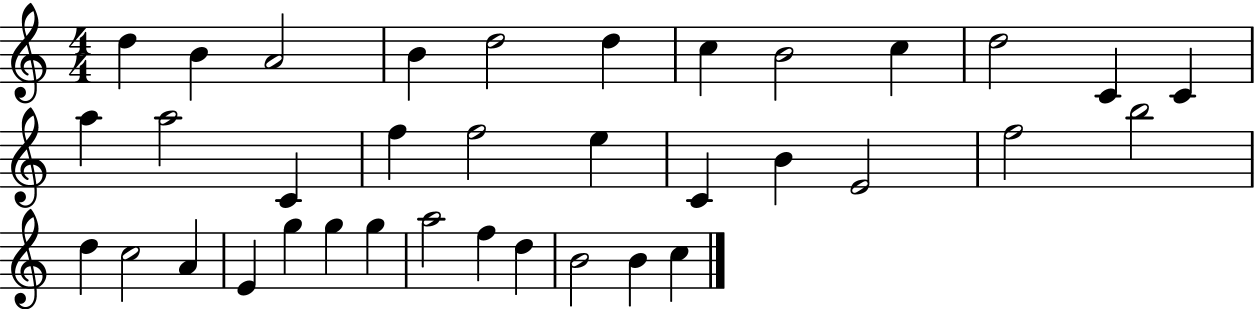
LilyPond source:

{
  \clef treble
  \numericTimeSignature
  \time 4/4
  \key c \major
  d''4 b'4 a'2 | b'4 d''2 d''4 | c''4 b'2 c''4 | d''2 c'4 c'4 | \break a''4 a''2 c'4 | f''4 f''2 e''4 | c'4 b'4 e'2 | f''2 b''2 | \break d''4 c''2 a'4 | e'4 g''4 g''4 g''4 | a''2 f''4 d''4 | b'2 b'4 c''4 | \break \bar "|."
}